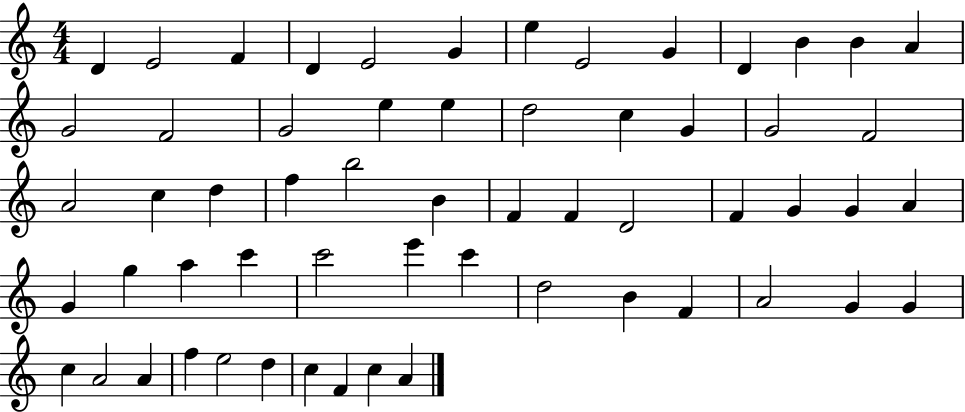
X:1
T:
M:4/4
L:1/8
K:C
D2 E4 F2 | D2 E4 G2 | e2 E4 G2 | D2 B2 B2 A2 |
G4 F4 | G4 e2 e2 | d4 c2 G2 | G4 F4 |
A4 c2 d2 | f2 b4 B2 | F2 F2 D4 | F2 G2 G2 A2 |
G2 g2 a2 c'2 | c'4 e'2 c'2 | d4 B2 F2 | A4 G2 G2 |
c2 A4 A2 | f2 e4 d2 | c2 F2 c2 A2 |]